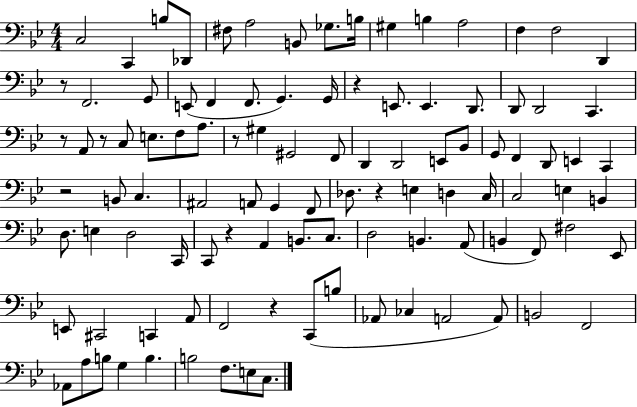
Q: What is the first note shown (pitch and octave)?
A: C3